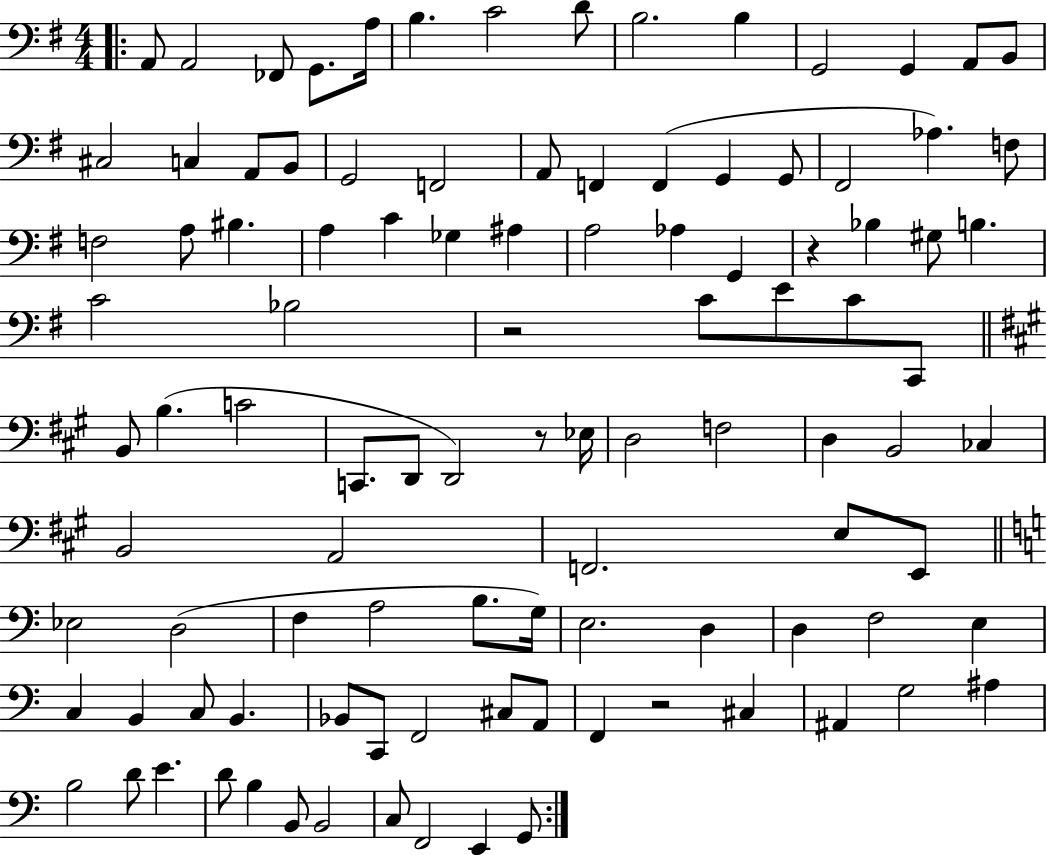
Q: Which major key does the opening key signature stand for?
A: G major